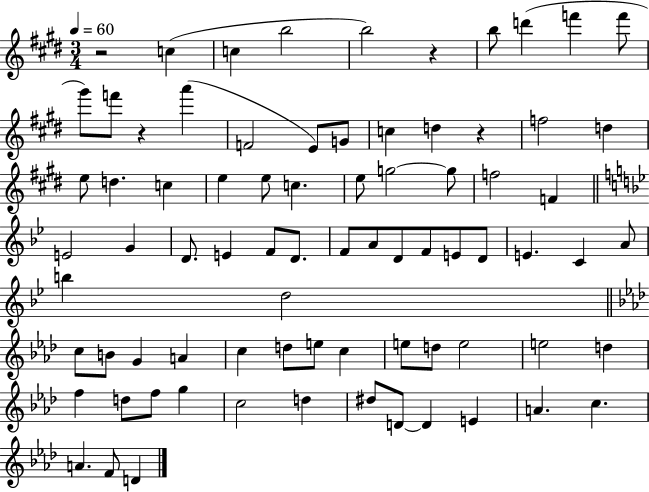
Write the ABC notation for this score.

X:1
T:
M:3/4
L:1/8
Q:1/4=60
K:E
z4 (=c2 | =c2 b4 | b4) z2 | b (=d'2 =f'2 =f' |
g') =f' z2 (a'2 | =F4 E) =G | =c2 =d2 z2 | =f4 =d2 |
e =d3 =c2 | e2 e =c3 | e =g4- =g | =f4 =F2 ||
K:Bb
=E4 G2 | D3/2 =E2 F D3/2 | F A D F =E D | =E3 C2 A |
=b2 d4 ||
K:Ab
c =B G2 =A2 | c2 =d =e c2 | =e =d =e4 | =e4 =d2 |
f2 =d f g2 | c4 =d2 | ^d =D- =D2 =E2 | =A3 c3 |
=A3 F =D2 |]